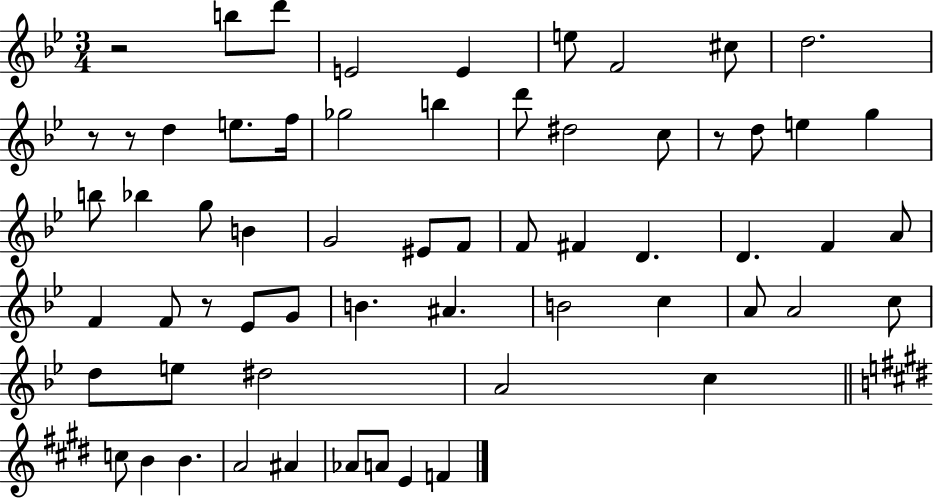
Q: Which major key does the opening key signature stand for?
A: Bb major